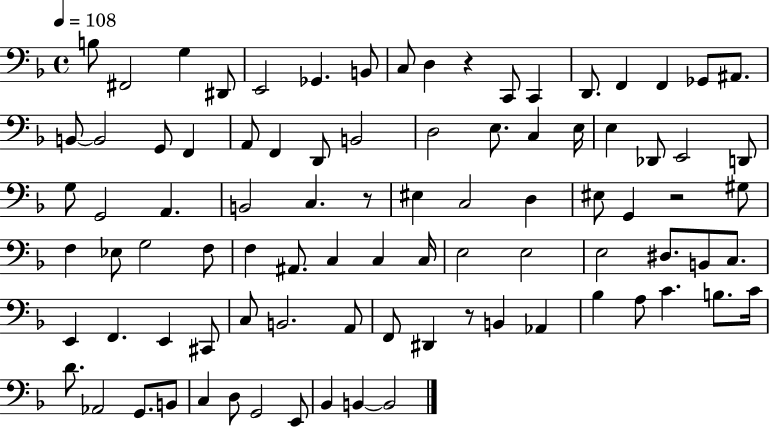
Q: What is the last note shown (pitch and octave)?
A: B2